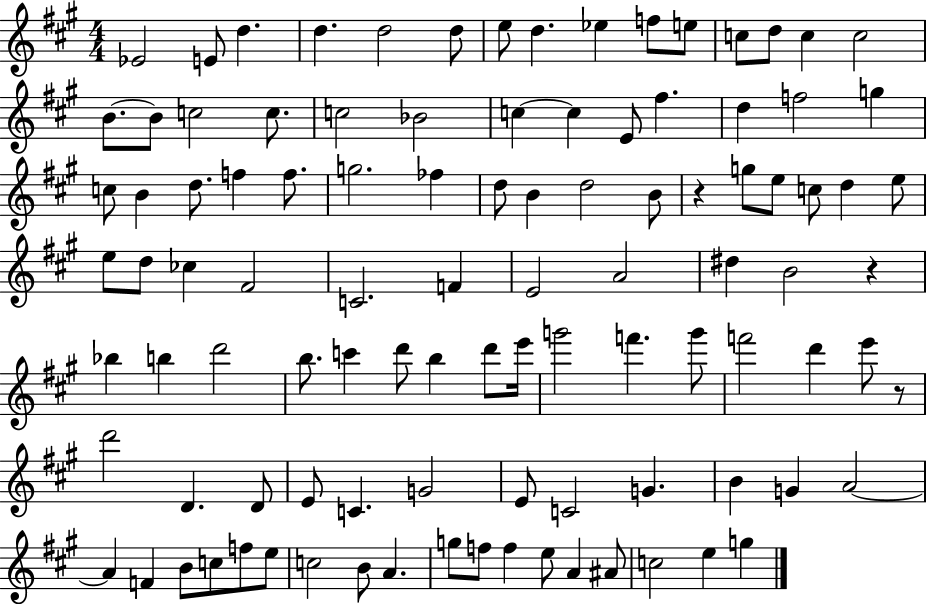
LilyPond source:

{
  \clef treble
  \numericTimeSignature
  \time 4/4
  \key a \major
  ees'2 e'8 d''4. | d''4. d''2 d''8 | e''8 d''4. ees''4 f''8 e''8 | c''8 d''8 c''4 c''2 | \break b'8.~ b'8 c''2 c''8. | c''2 bes'2 | c''4~ c''4 e'8 fis''4. | d''4 f''2 g''4 | \break c''8 b'4 d''8. f''4 f''8. | g''2. fes''4 | d''8 b'4 d''2 b'8 | r4 g''8 e''8 c''8 d''4 e''8 | \break e''8 d''8 ces''4 fis'2 | c'2. f'4 | e'2 a'2 | dis''4 b'2 r4 | \break bes''4 b''4 d'''2 | b''8. c'''4 d'''8 b''4 d'''8 e'''16 | g'''2 f'''4. g'''8 | f'''2 d'''4 e'''8 r8 | \break d'''2 d'4. d'8 | e'8 c'4. g'2 | e'8 c'2 g'4. | b'4 g'4 a'2~ | \break a'4 f'4 b'8 c''8 f''8 e''8 | c''2 b'8 a'4. | g''8 f''8 f''4 e''8 a'4 ais'8 | c''2 e''4 g''4 | \break \bar "|."
}